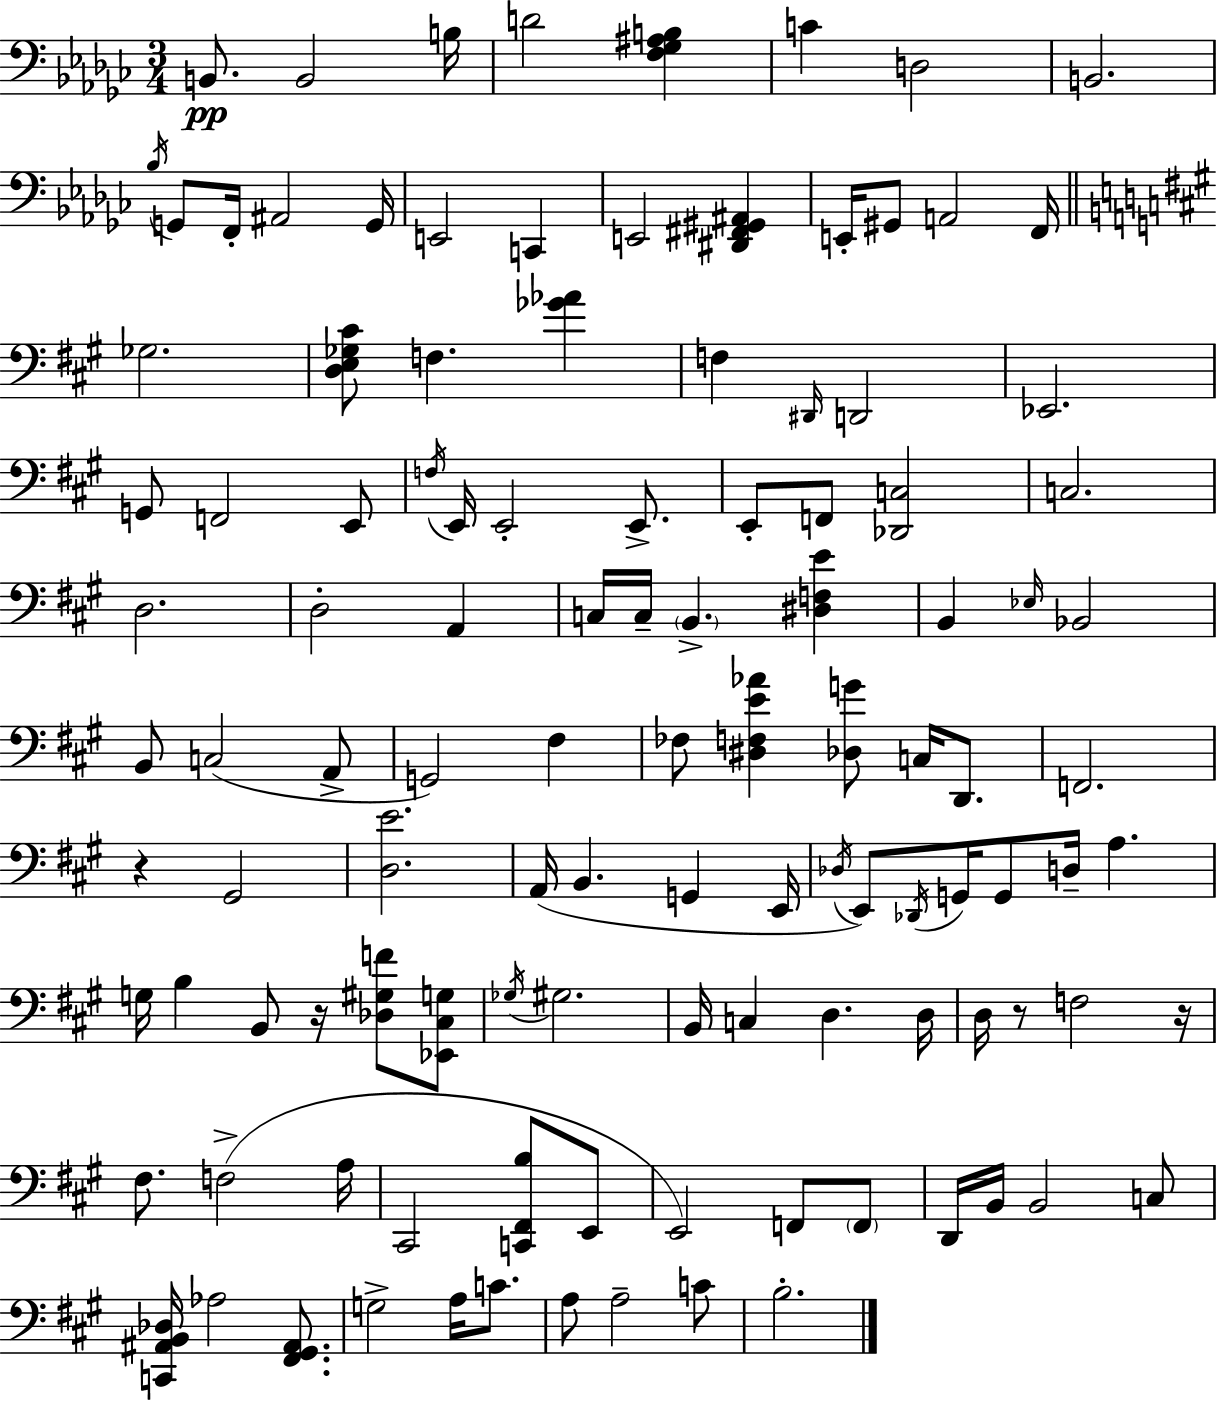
{
  \clef bass
  \numericTimeSignature
  \time 3/4
  \key ees \minor
  b,8.\pp b,2 b16 | d'2 <f ges ais b>4 | c'4 d2 | b,2. | \break \acciaccatura { bes16 } g,8 f,16-. ais,2 g,16 | e,2 c,4 | e,2 <dis, fis, gis, ais,>4 | e,16-. gis,8 a,2 f,16 | \break \bar "||" \break \key a \major ges2. | <d e ges cis'>8 f4. <ges' aes'>4 | f4 \grace { dis,16 } d,2 | ees,2. | \break g,8 f,2 e,8 | \acciaccatura { f16 } e,16 e,2-. e,8.-> | e,8-. f,8 <des, c>2 | c2. | \break d2. | d2-. a,4 | c16 c16-- \parenthesize b,4.-> <dis f e'>4 | b,4 \grace { ees16 } bes,2 | \break b,8 c2( a,8-> | g,2) fis4 | fes8 <dis f e' aes'>4 <des g'>8 c16 d,8. | f,2. | \break r4 gis,2 | <d e'>2. | a,16( b,4. g,4 e,16 | \acciaccatura { des16 } e,8) \acciaccatura { des,16 } g,16 g,8 d16-- a4. | \break g16 b4 b,8 r16 <des gis f'>8 <ees, cis g>8 | \acciaccatura { ges16 } gis2. | b,16 c4 d4. d16 | d16 r8 f2 r16 | \break fis8. f2->( a16 | cis,2 <c, fis, b>8 e,8 | e,2) f,8 \parenthesize f,8 | d,16 b,16 b,2 c8 | \break <c, ais, b, des>16 aes2 <fis, gis, ais,>8. | g2-> a16 c'8. | a8 a2-- c'8 | b2.-. | \break \bar "|."
}